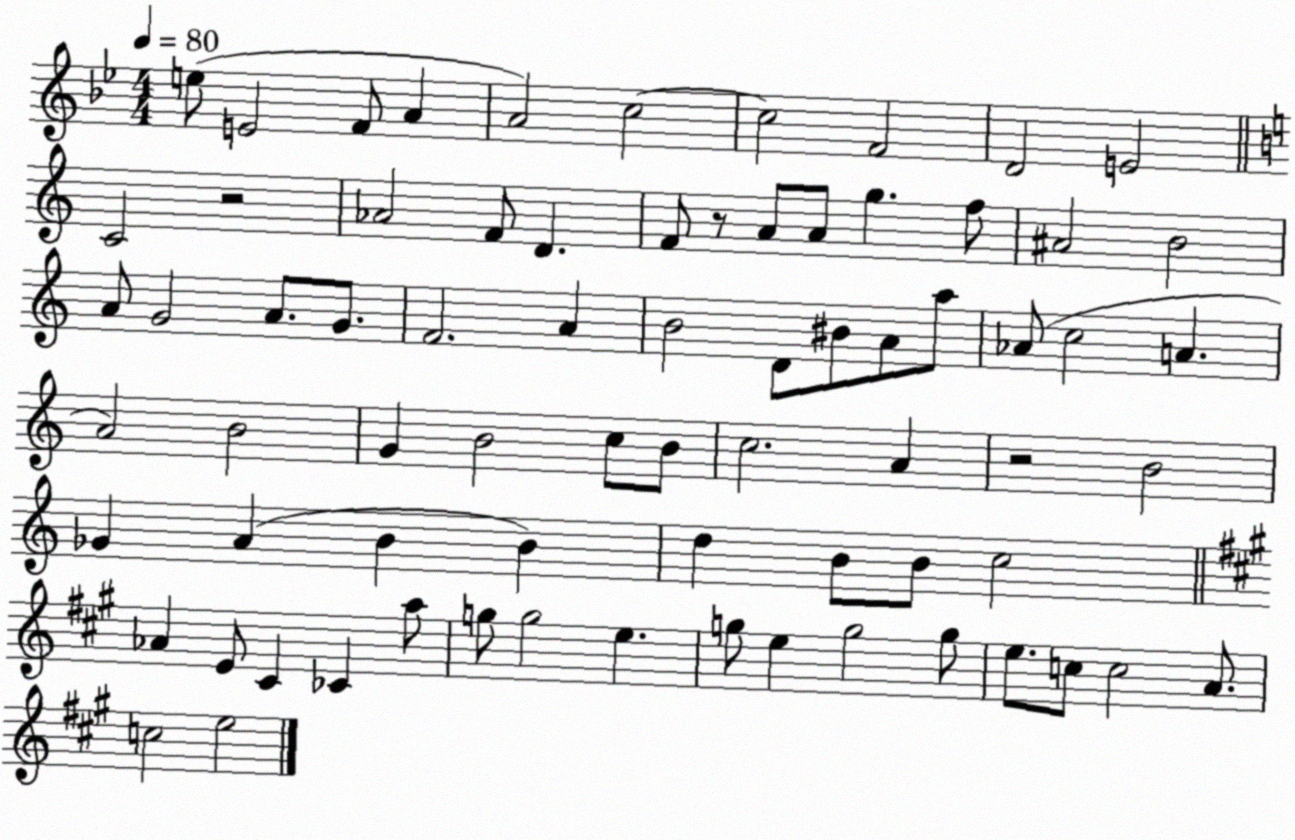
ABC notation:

X:1
T:
M:4/4
L:1/8
Q:1/4=80
K:Bb
(=e =E4 F A2 | A4) c4- | c4 F4 | D4 =E4 ||
K:C
C4 z4 | _A4 F D3 | F z A A g3 f | ^A4 B4 |
A G4 A3/2 G3/2 | F6 A2 | B4 D ^B A a | (_A c4 =A3 |
A4) B4 | G2 B4 c B | c6 A2 | z4 B4 |
_G2 (A2 B2 B2) | d2 B B c4 ||
K:A
_A2 E C2 _C2 =a | =g =g4 e3 | =g e2 =g4 =g | e3/2 =c =c4 A3/2 |
=c4 e4 |]